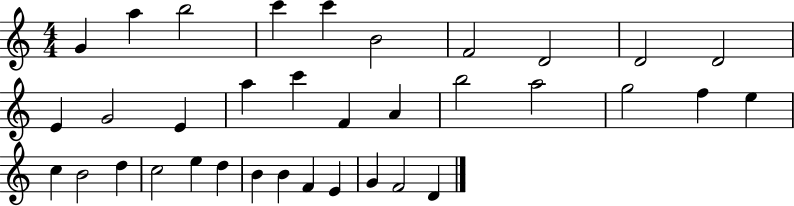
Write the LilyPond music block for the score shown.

{
  \clef treble
  \numericTimeSignature
  \time 4/4
  \key c \major
  g'4 a''4 b''2 | c'''4 c'''4 b'2 | f'2 d'2 | d'2 d'2 | \break e'4 g'2 e'4 | a''4 c'''4 f'4 a'4 | b''2 a''2 | g''2 f''4 e''4 | \break c''4 b'2 d''4 | c''2 e''4 d''4 | b'4 b'4 f'4 e'4 | g'4 f'2 d'4 | \break \bar "|."
}